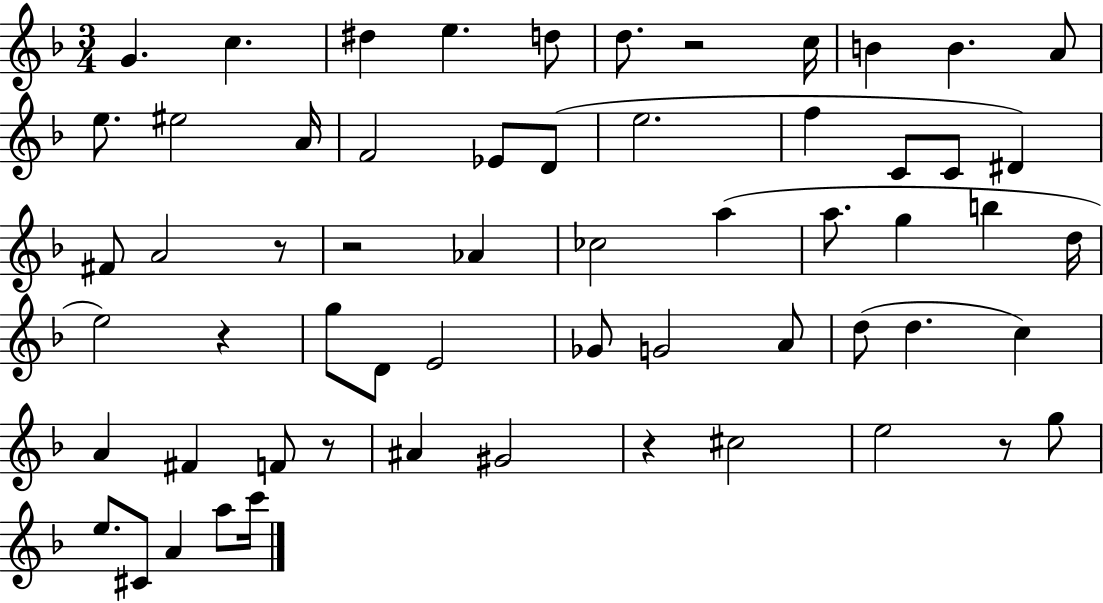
G4/q. C5/q. D#5/q E5/q. D5/e D5/e. R/h C5/s B4/q B4/q. A4/e E5/e. E#5/h A4/s F4/h Eb4/e D4/e E5/h. F5/q C4/e C4/e D#4/q F#4/e A4/h R/e R/h Ab4/q Cb5/h A5/q A5/e. G5/q B5/q D5/s E5/h R/q G5/e D4/e E4/h Gb4/e G4/h A4/e D5/e D5/q. C5/q A4/q F#4/q F4/e R/e A#4/q G#4/h R/q C#5/h E5/h R/e G5/e E5/e. C#4/e A4/q A5/e C6/s